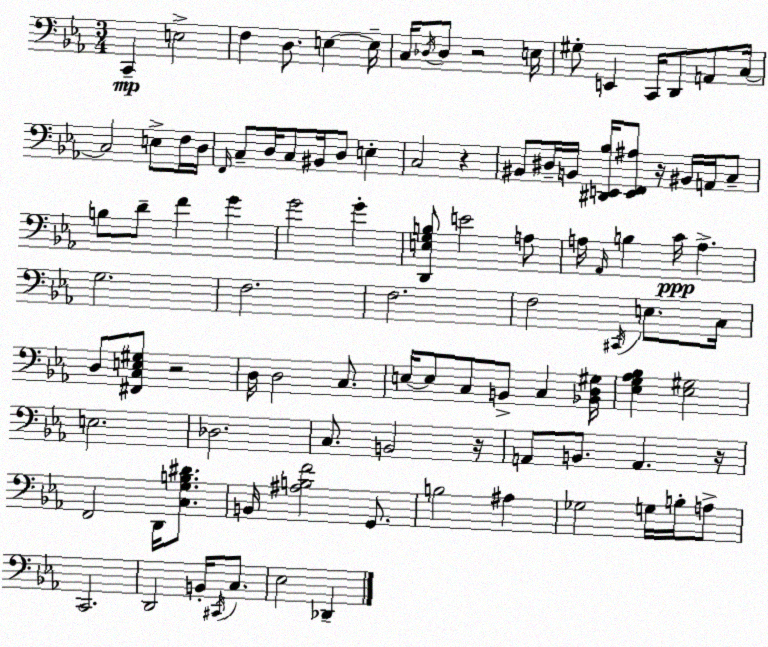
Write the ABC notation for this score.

X:1
T:
M:3/4
L:1/8
K:Cm clef=bass
!mp!!tenuto!C,,2 !accent!=E,4 | F,2 D,3/2 =E,2- !tenuto!=E,/2 | C,/2 {/_D,/2} _D, z4 =E,/2 | .^G, =E,,2 C,,/2 D,, =A,, C,/2- |
C,4 !accent!=E, F,/2 D,/2 | {F,,/2} !tenuto!C, D,/2 C, ^B,,/2 D, .=E,2 | C,4 z2 | ^B,, !tenuto!^D,/2 =B,,/2 [^D,,=E,,_B,]/2 [=E,,F,,^A,] z/2 ^B,,/2 =A,,/2 !tenuto!C, |
=B, !tenuto!D F2 G2 | G4 .G2 | [D,,=E,G,=B,] =E4 =A, | =A,/2 {_A,,/2} =B,2 !ppp!C/2 !accent!=A,3 |
G,6 | F,6 | F,6 | F,4 {/^C,,/2} =E,3/2 =C,/2 |
D, [^F,,C,=E,^G,] z4 | D,/2 D,4 C,3/2 | =E,/2- =E, C, !accent!=B,, C,2 [_B,,D,^G,]/2 | [E,G,A,B,]2 [E,^G,]4 |
=E,6 | _D,6 | C,3/2 =B,,4 z/2 | =A,, =B,,3/2 =A,,3 z/2 |
F,,4 D,,/2 [C,G,=B,^D]3/2 | =B,,/2 [^A,=B,F]4 G,,3/2 | =B,4 ^A,2 | _G,4 =G,/2 .=B,/2 !accent!=A, |
C,,6 | D,,4 .=B,,/2 {/^C,,/2} =C,3/2 | E,4 !tenuto!_D,,2 |]